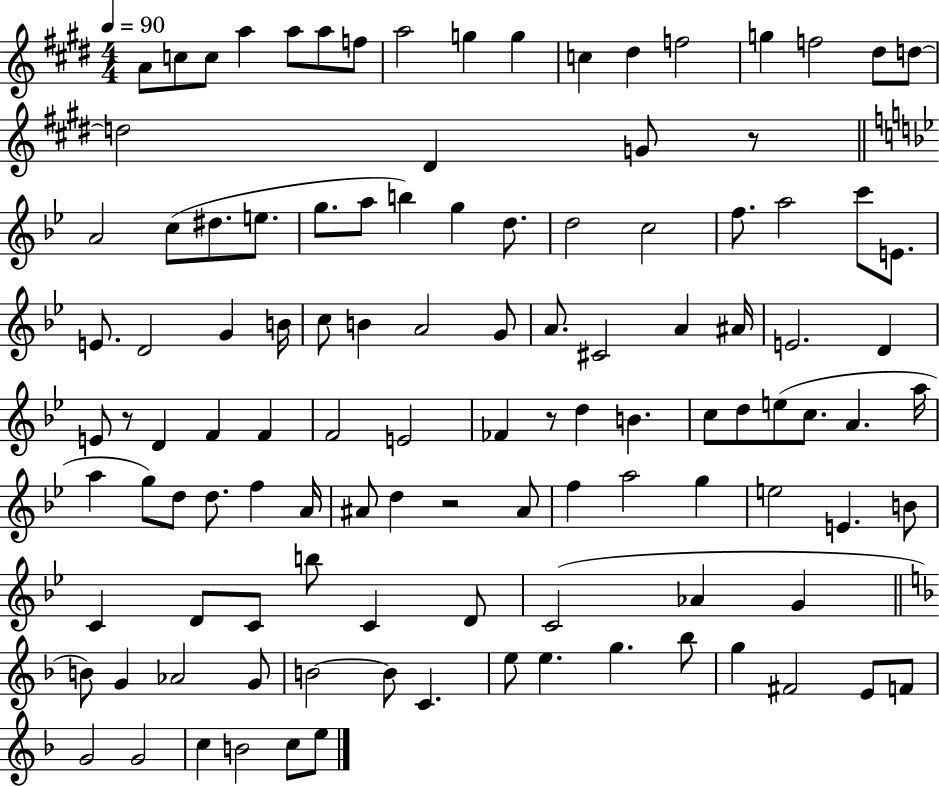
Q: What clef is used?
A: treble